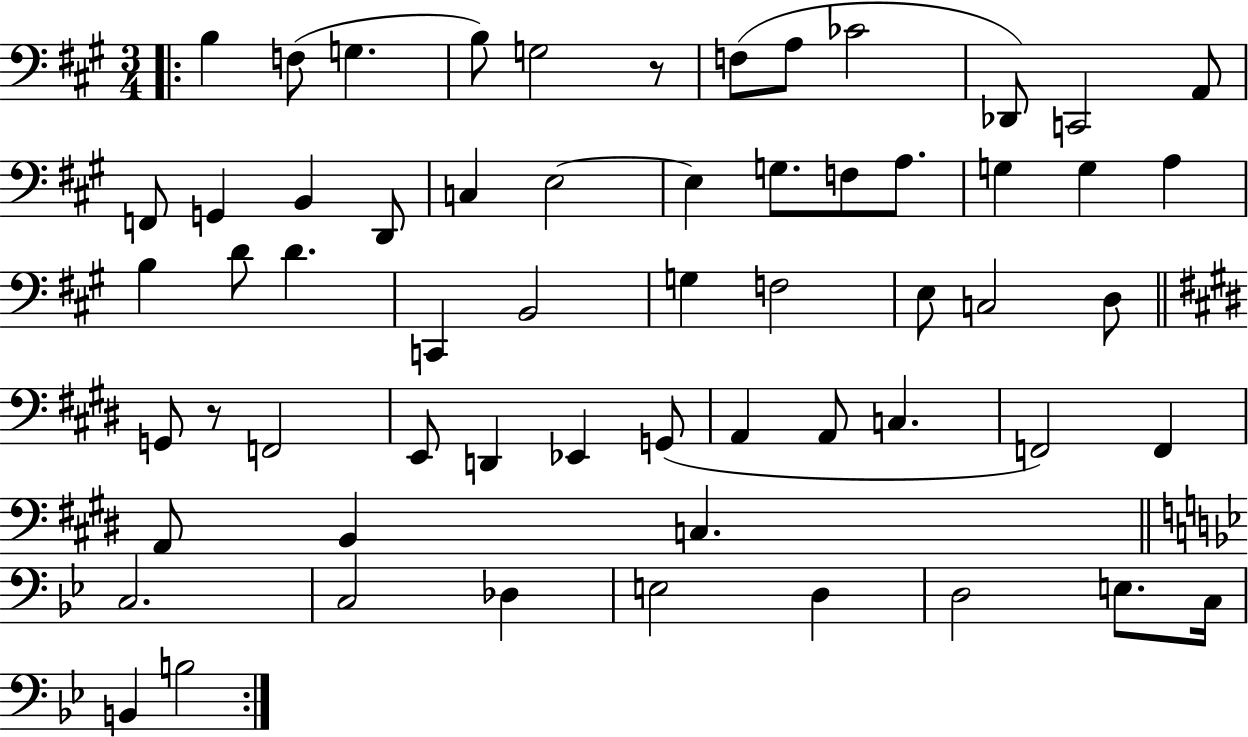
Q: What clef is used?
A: bass